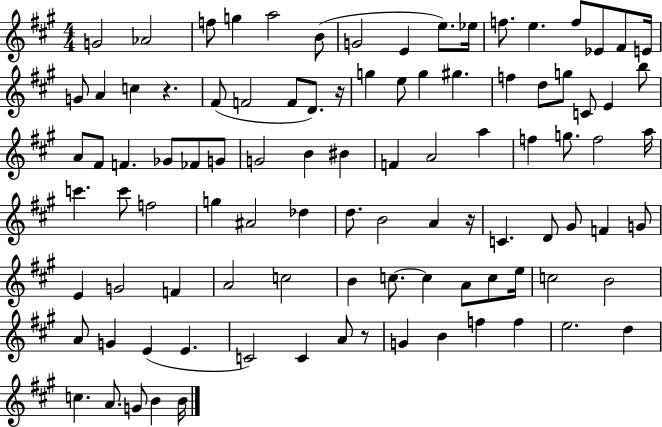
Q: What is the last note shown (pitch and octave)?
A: B4